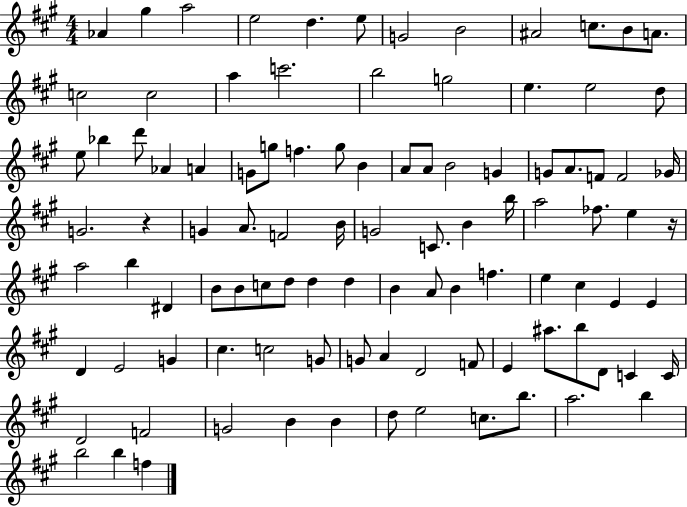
X:1
T:
M:4/4
L:1/8
K:A
_A2 g2 =a4 | e4 d3 e | =G4 B4 | ^A4 =c3/2 B =A3/2 |
=c4 =c4 | a2 =c'6 | b4 =g4 | e3 e4 d |
e _b2 d' _A2 =A2 | =G =g =f3 =g B2 | A A B4 =G2 | =G A3/2 =F =F4 _G/2 |
=G6 z2 | =G2 A3/2 =F4 B/2 | =G4 =C3/2 B2 b/2 | a4 _f3/2 e2 z/2 |
a4 b2 ^D2 | B B =c d d2 d2 | B2 A B2 =f3 | e2 c2 E2 E2 |
D2 E4 =G2 | c3 =c4 =G | =G A2 D4 =F | E2 ^a3/2 b D =C2 =C/2 |
D4 =F4 | =G4 B2 B2 | d e4 =c3/2 b3/2 | a6 b2 |
b4 b2 =f2 |]